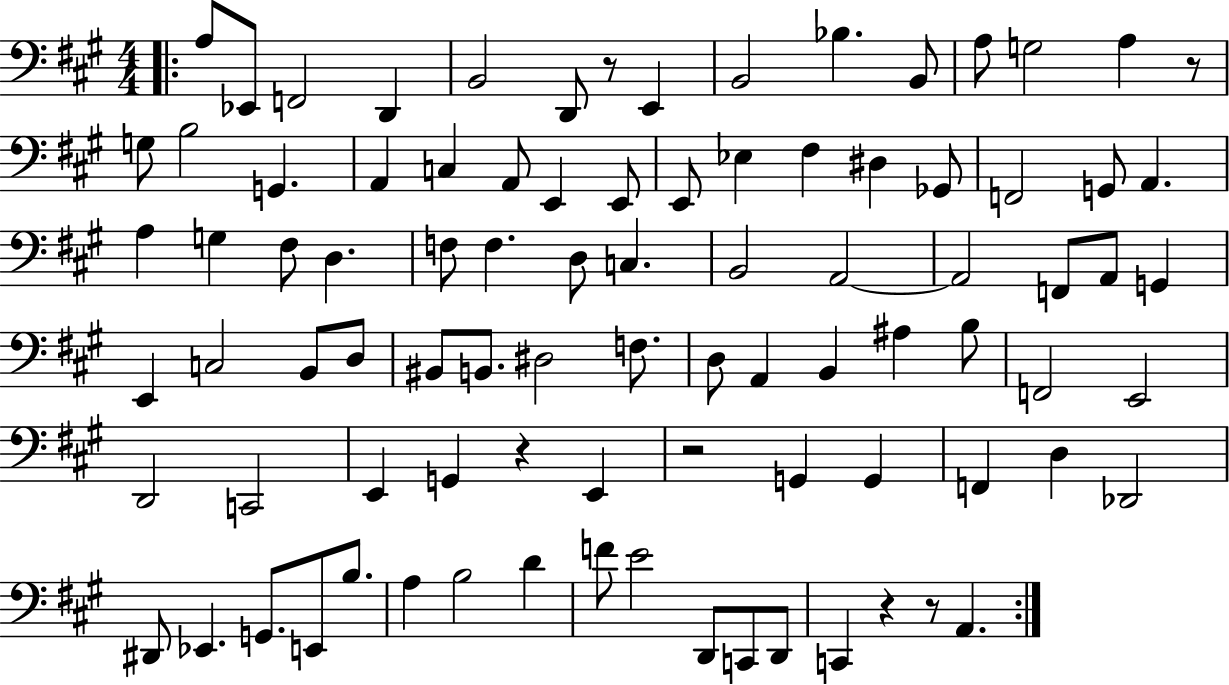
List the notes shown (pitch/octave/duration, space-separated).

A3/e Eb2/e F2/h D2/q B2/h D2/e R/e E2/q B2/h Bb3/q. B2/e A3/e G3/h A3/q R/e G3/e B3/h G2/q. A2/q C3/q A2/e E2/q E2/e E2/e Eb3/q F#3/q D#3/q Gb2/e F2/h G2/e A2/q. A3/q G3/q F#3/e D3/q. F3/e F3/q. D3/e C3/q. B2/h A2/h A2/h F2/e A2/e G2/q E2/q C3/h B2/e D3/e B#2/e B2/e. D#3/h F3/e. D3/e A2/q B2/q A#3/q B3/e F2/h E2/h D2/h C2/h E2/q G2/q R/q E2/q R/h G2/q G2/q F2/q D3/q Db2/h D#2/e Eb2/q. G2/e. E2/e B3/e. A3/q B3/h D4/q F4/e E4/h D2/e C2/e D2/e C2/q R/q R/e A2/q.